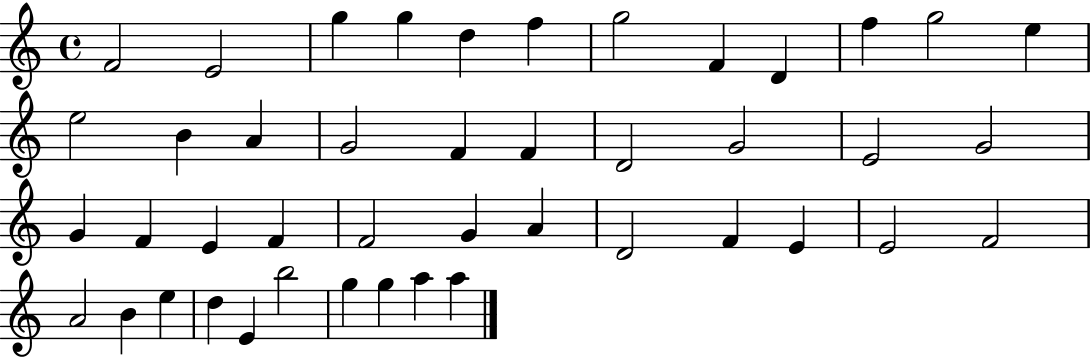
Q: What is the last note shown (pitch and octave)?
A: A5